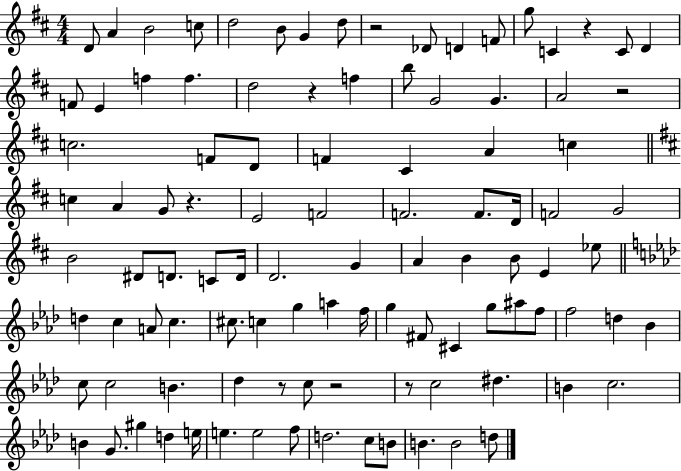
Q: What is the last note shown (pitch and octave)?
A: D5